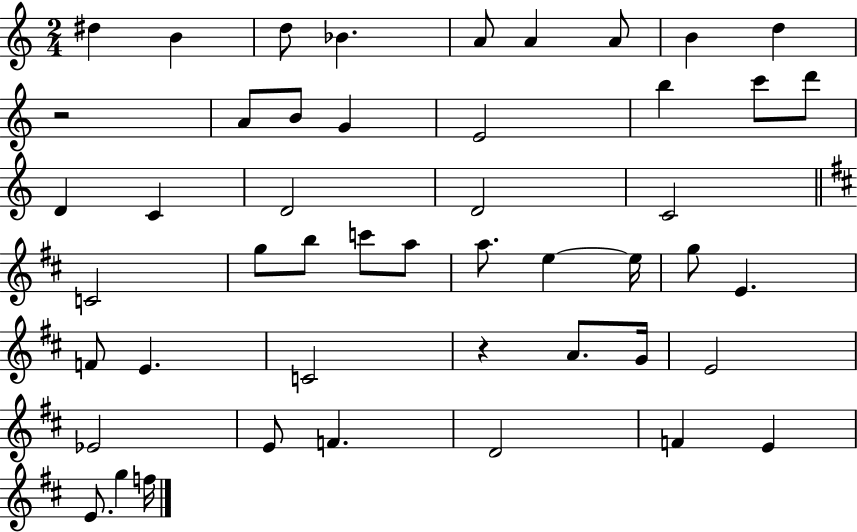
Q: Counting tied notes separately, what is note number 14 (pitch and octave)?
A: B5